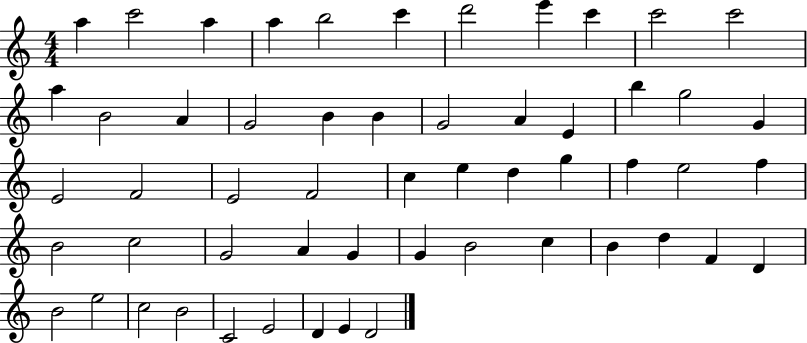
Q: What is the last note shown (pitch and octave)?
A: D4